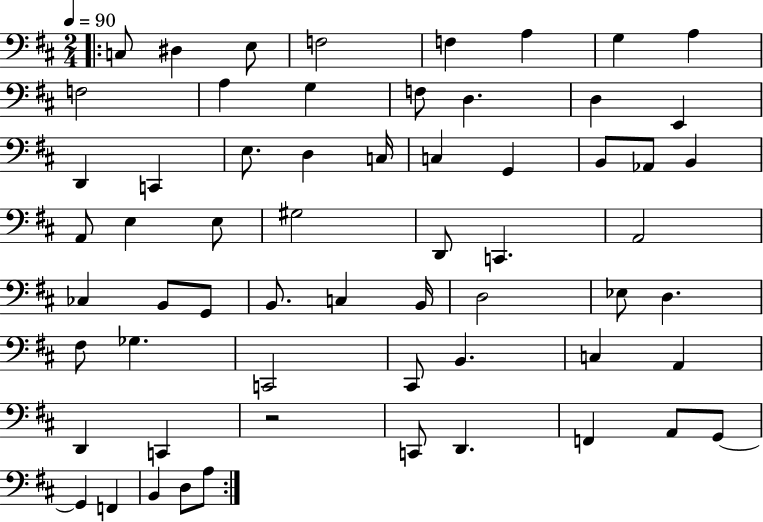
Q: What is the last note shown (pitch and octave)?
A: A3